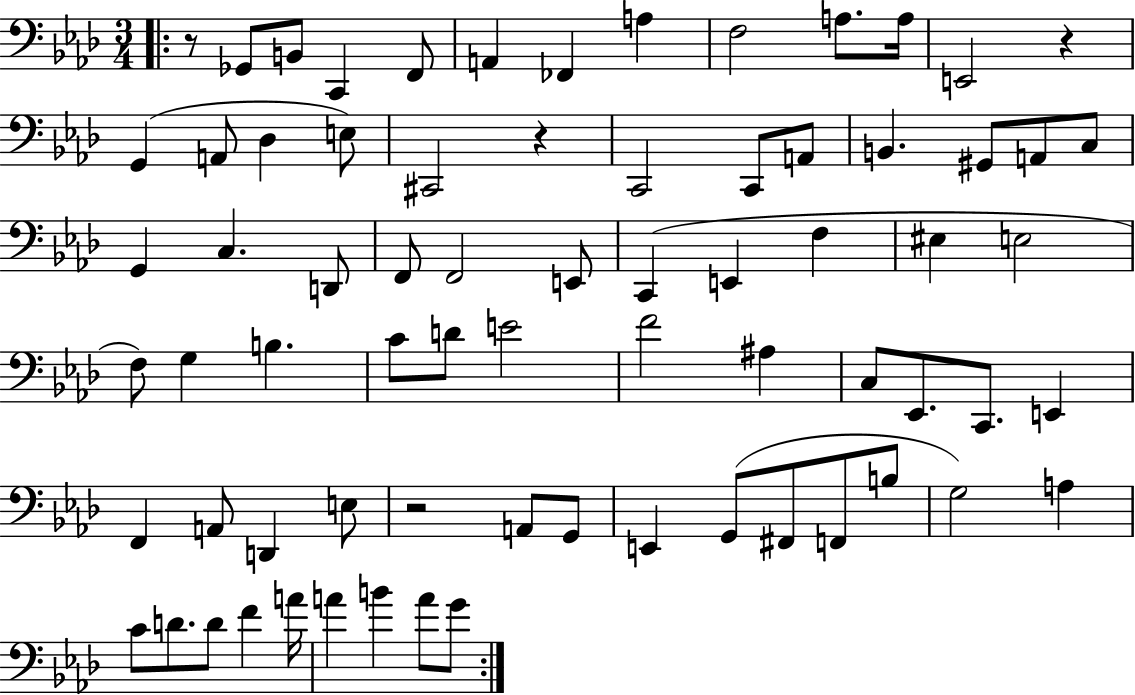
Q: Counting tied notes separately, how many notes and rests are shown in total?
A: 72